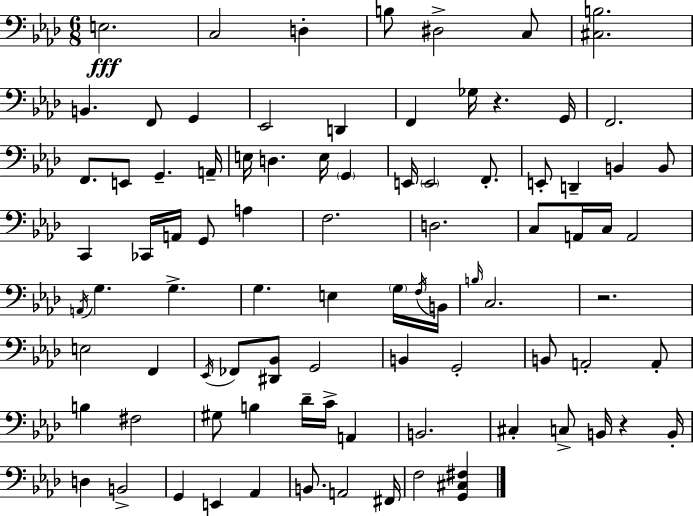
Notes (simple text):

E3/h. C3/h D3/q B3/e D#3/h C3/e [C#3,B3]/h. B2/q. F2/e G2/q Eb2/h D2/q F2/q Gb3/s R/q. G2/s F2/h. F2/e. E2/e G2/q. A2/s E3/s D3/q. E3/s G2/q E2/s E2/h F2/e. E2/e D2/q B2/q B2/e C2/q Cb2/s A2/s G2/e A3/q F3/h. D3/h. C3/e A2/s C3/s A2/h {A2/s} G3/q. G3/q. G3/q. E3/q G3/s {F3/s} B2/s {B3/s} C3/h. R/h. E3/h F2/q {Eb2/s} Fb2/e [D#2,Bb2]/e G2/h B2/q G2/h B2/e A2/h A2/e B3/q F#3/h G#3/e B3/q Db4/s C4/s A2/q B2/h. C#3/q C3/e B2/s R/q B2/s D3/q B2/h G2/q E2/q Ab2/q B2/e. A2/h F#2/s F3/h [G2,C#3,F#3]/q